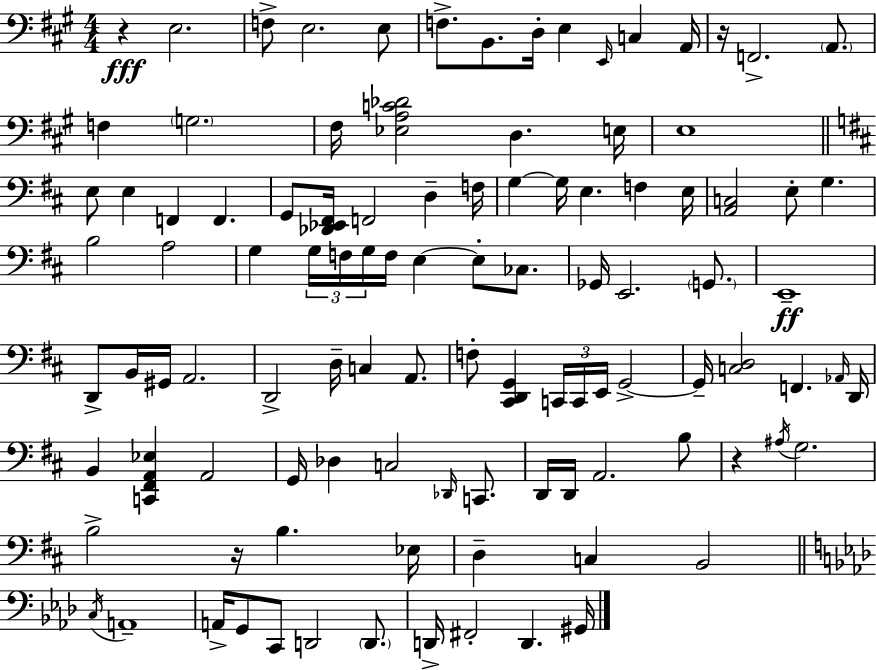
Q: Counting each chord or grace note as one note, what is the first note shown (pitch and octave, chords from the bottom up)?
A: E3